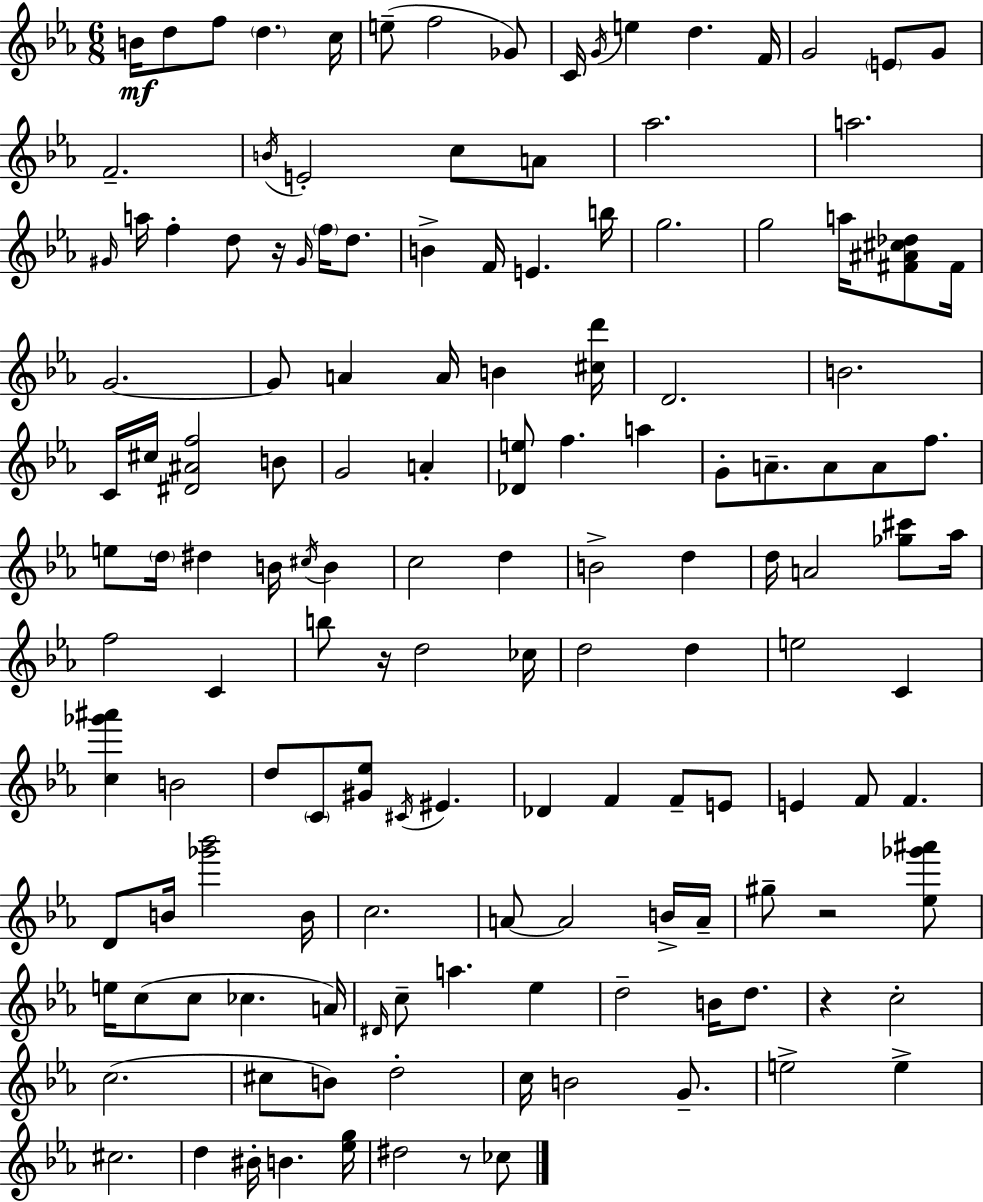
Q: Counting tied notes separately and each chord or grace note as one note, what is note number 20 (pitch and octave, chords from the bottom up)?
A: C5